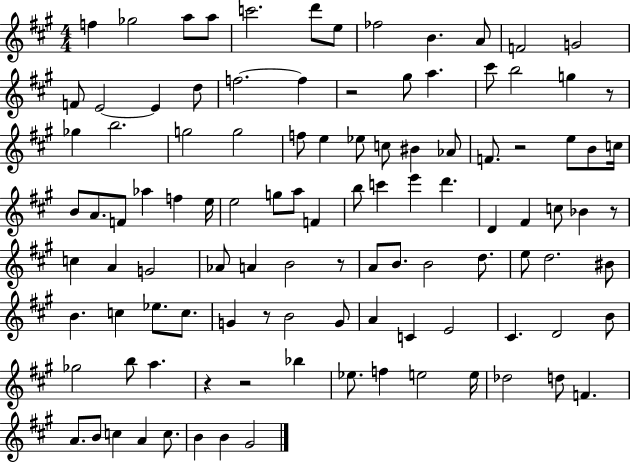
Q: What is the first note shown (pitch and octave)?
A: F5